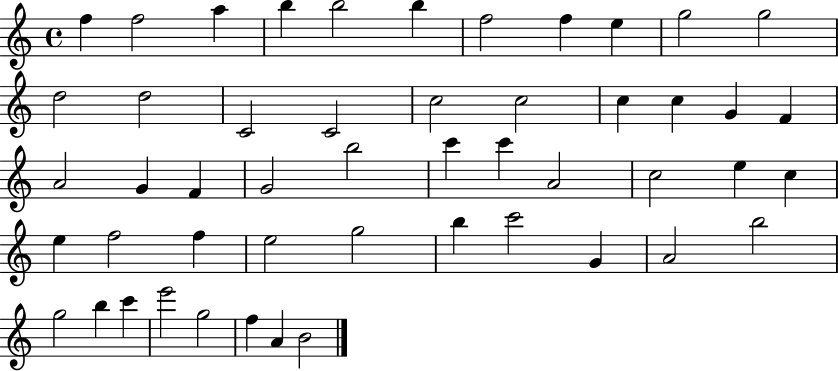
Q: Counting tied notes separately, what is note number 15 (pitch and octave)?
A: C4